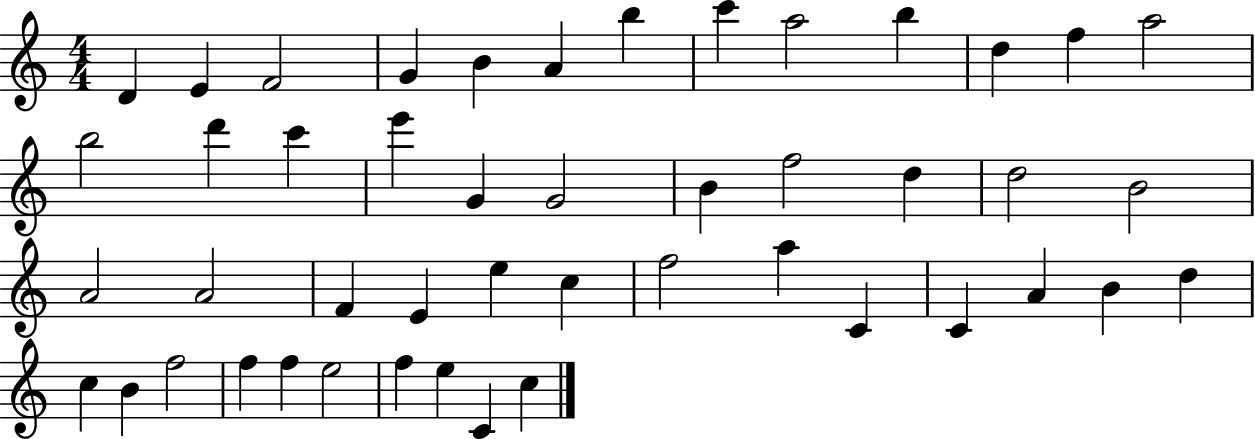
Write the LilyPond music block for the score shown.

{
  \clef treble
  \numericTimeSignature
  \time 4/4
  \key c \major
  d'4 e'4 f'2 | g'4 b'4 a'4 b''4 | c'''4 a''2 b''4 | d''4 f''4 a''2 | \break b''2 d'''4 c'''4 | e'''4 g'4 g'2 | b'4 f''2 d''4 | d''2 b'2 | \break a'2 a'2 | f'4 e'4 e''4 c''4 | f''2 a''4 c'4 | c'4 a'4 b'4 d''4 | \break c''4 b'4 f''2 | f''4 f''4 e''2 | f''4 e''4 c'4 c''4 | \bar "|."
}